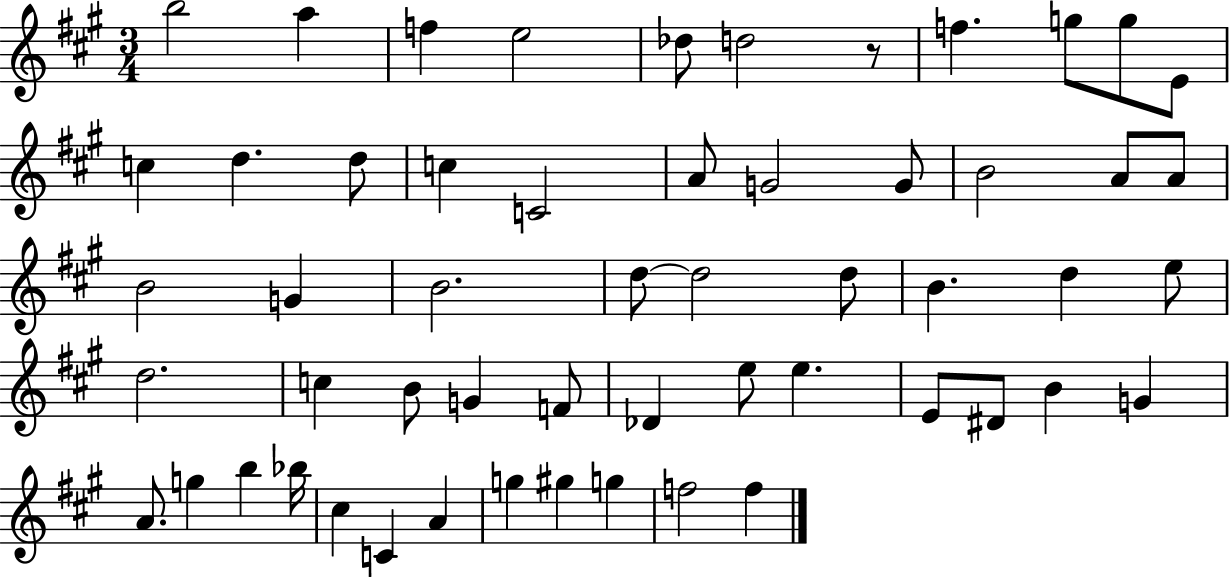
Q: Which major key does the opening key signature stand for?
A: A major